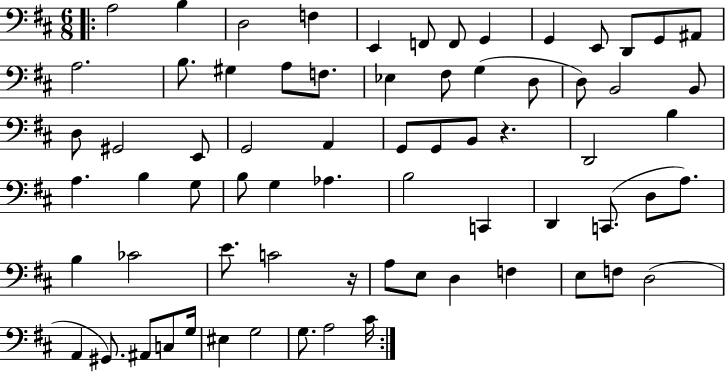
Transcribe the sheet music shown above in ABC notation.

X:1
T:
M:6/8
L:1/8
K:D clef=bass
|: A,4 B,2 | D,4 =F,2 | E,,2 =F,, =F,, G,,2 | G,,2 E,, D,, G,, ^A,, |
A,6 | B,3/2 ^G,2 A, =F,3/2 | _E,2 F, (G,2 D, | D,) B,,4 B,, |
D, ^G,,4 E,, | G,,4 A,,2 | G,, G,, B,, z3 | D,,4 B,2 |
A,3 B,2 G, | B, G,2 _A,3 | B,4 =C,,2 | D,,2 (=C,,3/2 D, A,3/2) |
B,2 _C4 | E3/2 =C4 z/2 | A, E, D,2 =F,2 | E, =F, (D,4 |
A,,2 ^G,,3/2) ^A,, =C, =G,/2 | ^E,2 G,4 | G,3/2 A,4 C/2 :|